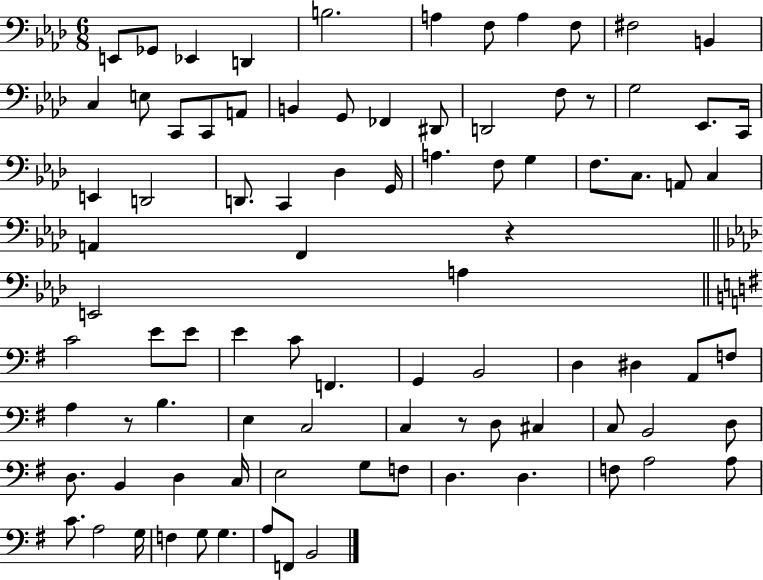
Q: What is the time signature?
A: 6/8